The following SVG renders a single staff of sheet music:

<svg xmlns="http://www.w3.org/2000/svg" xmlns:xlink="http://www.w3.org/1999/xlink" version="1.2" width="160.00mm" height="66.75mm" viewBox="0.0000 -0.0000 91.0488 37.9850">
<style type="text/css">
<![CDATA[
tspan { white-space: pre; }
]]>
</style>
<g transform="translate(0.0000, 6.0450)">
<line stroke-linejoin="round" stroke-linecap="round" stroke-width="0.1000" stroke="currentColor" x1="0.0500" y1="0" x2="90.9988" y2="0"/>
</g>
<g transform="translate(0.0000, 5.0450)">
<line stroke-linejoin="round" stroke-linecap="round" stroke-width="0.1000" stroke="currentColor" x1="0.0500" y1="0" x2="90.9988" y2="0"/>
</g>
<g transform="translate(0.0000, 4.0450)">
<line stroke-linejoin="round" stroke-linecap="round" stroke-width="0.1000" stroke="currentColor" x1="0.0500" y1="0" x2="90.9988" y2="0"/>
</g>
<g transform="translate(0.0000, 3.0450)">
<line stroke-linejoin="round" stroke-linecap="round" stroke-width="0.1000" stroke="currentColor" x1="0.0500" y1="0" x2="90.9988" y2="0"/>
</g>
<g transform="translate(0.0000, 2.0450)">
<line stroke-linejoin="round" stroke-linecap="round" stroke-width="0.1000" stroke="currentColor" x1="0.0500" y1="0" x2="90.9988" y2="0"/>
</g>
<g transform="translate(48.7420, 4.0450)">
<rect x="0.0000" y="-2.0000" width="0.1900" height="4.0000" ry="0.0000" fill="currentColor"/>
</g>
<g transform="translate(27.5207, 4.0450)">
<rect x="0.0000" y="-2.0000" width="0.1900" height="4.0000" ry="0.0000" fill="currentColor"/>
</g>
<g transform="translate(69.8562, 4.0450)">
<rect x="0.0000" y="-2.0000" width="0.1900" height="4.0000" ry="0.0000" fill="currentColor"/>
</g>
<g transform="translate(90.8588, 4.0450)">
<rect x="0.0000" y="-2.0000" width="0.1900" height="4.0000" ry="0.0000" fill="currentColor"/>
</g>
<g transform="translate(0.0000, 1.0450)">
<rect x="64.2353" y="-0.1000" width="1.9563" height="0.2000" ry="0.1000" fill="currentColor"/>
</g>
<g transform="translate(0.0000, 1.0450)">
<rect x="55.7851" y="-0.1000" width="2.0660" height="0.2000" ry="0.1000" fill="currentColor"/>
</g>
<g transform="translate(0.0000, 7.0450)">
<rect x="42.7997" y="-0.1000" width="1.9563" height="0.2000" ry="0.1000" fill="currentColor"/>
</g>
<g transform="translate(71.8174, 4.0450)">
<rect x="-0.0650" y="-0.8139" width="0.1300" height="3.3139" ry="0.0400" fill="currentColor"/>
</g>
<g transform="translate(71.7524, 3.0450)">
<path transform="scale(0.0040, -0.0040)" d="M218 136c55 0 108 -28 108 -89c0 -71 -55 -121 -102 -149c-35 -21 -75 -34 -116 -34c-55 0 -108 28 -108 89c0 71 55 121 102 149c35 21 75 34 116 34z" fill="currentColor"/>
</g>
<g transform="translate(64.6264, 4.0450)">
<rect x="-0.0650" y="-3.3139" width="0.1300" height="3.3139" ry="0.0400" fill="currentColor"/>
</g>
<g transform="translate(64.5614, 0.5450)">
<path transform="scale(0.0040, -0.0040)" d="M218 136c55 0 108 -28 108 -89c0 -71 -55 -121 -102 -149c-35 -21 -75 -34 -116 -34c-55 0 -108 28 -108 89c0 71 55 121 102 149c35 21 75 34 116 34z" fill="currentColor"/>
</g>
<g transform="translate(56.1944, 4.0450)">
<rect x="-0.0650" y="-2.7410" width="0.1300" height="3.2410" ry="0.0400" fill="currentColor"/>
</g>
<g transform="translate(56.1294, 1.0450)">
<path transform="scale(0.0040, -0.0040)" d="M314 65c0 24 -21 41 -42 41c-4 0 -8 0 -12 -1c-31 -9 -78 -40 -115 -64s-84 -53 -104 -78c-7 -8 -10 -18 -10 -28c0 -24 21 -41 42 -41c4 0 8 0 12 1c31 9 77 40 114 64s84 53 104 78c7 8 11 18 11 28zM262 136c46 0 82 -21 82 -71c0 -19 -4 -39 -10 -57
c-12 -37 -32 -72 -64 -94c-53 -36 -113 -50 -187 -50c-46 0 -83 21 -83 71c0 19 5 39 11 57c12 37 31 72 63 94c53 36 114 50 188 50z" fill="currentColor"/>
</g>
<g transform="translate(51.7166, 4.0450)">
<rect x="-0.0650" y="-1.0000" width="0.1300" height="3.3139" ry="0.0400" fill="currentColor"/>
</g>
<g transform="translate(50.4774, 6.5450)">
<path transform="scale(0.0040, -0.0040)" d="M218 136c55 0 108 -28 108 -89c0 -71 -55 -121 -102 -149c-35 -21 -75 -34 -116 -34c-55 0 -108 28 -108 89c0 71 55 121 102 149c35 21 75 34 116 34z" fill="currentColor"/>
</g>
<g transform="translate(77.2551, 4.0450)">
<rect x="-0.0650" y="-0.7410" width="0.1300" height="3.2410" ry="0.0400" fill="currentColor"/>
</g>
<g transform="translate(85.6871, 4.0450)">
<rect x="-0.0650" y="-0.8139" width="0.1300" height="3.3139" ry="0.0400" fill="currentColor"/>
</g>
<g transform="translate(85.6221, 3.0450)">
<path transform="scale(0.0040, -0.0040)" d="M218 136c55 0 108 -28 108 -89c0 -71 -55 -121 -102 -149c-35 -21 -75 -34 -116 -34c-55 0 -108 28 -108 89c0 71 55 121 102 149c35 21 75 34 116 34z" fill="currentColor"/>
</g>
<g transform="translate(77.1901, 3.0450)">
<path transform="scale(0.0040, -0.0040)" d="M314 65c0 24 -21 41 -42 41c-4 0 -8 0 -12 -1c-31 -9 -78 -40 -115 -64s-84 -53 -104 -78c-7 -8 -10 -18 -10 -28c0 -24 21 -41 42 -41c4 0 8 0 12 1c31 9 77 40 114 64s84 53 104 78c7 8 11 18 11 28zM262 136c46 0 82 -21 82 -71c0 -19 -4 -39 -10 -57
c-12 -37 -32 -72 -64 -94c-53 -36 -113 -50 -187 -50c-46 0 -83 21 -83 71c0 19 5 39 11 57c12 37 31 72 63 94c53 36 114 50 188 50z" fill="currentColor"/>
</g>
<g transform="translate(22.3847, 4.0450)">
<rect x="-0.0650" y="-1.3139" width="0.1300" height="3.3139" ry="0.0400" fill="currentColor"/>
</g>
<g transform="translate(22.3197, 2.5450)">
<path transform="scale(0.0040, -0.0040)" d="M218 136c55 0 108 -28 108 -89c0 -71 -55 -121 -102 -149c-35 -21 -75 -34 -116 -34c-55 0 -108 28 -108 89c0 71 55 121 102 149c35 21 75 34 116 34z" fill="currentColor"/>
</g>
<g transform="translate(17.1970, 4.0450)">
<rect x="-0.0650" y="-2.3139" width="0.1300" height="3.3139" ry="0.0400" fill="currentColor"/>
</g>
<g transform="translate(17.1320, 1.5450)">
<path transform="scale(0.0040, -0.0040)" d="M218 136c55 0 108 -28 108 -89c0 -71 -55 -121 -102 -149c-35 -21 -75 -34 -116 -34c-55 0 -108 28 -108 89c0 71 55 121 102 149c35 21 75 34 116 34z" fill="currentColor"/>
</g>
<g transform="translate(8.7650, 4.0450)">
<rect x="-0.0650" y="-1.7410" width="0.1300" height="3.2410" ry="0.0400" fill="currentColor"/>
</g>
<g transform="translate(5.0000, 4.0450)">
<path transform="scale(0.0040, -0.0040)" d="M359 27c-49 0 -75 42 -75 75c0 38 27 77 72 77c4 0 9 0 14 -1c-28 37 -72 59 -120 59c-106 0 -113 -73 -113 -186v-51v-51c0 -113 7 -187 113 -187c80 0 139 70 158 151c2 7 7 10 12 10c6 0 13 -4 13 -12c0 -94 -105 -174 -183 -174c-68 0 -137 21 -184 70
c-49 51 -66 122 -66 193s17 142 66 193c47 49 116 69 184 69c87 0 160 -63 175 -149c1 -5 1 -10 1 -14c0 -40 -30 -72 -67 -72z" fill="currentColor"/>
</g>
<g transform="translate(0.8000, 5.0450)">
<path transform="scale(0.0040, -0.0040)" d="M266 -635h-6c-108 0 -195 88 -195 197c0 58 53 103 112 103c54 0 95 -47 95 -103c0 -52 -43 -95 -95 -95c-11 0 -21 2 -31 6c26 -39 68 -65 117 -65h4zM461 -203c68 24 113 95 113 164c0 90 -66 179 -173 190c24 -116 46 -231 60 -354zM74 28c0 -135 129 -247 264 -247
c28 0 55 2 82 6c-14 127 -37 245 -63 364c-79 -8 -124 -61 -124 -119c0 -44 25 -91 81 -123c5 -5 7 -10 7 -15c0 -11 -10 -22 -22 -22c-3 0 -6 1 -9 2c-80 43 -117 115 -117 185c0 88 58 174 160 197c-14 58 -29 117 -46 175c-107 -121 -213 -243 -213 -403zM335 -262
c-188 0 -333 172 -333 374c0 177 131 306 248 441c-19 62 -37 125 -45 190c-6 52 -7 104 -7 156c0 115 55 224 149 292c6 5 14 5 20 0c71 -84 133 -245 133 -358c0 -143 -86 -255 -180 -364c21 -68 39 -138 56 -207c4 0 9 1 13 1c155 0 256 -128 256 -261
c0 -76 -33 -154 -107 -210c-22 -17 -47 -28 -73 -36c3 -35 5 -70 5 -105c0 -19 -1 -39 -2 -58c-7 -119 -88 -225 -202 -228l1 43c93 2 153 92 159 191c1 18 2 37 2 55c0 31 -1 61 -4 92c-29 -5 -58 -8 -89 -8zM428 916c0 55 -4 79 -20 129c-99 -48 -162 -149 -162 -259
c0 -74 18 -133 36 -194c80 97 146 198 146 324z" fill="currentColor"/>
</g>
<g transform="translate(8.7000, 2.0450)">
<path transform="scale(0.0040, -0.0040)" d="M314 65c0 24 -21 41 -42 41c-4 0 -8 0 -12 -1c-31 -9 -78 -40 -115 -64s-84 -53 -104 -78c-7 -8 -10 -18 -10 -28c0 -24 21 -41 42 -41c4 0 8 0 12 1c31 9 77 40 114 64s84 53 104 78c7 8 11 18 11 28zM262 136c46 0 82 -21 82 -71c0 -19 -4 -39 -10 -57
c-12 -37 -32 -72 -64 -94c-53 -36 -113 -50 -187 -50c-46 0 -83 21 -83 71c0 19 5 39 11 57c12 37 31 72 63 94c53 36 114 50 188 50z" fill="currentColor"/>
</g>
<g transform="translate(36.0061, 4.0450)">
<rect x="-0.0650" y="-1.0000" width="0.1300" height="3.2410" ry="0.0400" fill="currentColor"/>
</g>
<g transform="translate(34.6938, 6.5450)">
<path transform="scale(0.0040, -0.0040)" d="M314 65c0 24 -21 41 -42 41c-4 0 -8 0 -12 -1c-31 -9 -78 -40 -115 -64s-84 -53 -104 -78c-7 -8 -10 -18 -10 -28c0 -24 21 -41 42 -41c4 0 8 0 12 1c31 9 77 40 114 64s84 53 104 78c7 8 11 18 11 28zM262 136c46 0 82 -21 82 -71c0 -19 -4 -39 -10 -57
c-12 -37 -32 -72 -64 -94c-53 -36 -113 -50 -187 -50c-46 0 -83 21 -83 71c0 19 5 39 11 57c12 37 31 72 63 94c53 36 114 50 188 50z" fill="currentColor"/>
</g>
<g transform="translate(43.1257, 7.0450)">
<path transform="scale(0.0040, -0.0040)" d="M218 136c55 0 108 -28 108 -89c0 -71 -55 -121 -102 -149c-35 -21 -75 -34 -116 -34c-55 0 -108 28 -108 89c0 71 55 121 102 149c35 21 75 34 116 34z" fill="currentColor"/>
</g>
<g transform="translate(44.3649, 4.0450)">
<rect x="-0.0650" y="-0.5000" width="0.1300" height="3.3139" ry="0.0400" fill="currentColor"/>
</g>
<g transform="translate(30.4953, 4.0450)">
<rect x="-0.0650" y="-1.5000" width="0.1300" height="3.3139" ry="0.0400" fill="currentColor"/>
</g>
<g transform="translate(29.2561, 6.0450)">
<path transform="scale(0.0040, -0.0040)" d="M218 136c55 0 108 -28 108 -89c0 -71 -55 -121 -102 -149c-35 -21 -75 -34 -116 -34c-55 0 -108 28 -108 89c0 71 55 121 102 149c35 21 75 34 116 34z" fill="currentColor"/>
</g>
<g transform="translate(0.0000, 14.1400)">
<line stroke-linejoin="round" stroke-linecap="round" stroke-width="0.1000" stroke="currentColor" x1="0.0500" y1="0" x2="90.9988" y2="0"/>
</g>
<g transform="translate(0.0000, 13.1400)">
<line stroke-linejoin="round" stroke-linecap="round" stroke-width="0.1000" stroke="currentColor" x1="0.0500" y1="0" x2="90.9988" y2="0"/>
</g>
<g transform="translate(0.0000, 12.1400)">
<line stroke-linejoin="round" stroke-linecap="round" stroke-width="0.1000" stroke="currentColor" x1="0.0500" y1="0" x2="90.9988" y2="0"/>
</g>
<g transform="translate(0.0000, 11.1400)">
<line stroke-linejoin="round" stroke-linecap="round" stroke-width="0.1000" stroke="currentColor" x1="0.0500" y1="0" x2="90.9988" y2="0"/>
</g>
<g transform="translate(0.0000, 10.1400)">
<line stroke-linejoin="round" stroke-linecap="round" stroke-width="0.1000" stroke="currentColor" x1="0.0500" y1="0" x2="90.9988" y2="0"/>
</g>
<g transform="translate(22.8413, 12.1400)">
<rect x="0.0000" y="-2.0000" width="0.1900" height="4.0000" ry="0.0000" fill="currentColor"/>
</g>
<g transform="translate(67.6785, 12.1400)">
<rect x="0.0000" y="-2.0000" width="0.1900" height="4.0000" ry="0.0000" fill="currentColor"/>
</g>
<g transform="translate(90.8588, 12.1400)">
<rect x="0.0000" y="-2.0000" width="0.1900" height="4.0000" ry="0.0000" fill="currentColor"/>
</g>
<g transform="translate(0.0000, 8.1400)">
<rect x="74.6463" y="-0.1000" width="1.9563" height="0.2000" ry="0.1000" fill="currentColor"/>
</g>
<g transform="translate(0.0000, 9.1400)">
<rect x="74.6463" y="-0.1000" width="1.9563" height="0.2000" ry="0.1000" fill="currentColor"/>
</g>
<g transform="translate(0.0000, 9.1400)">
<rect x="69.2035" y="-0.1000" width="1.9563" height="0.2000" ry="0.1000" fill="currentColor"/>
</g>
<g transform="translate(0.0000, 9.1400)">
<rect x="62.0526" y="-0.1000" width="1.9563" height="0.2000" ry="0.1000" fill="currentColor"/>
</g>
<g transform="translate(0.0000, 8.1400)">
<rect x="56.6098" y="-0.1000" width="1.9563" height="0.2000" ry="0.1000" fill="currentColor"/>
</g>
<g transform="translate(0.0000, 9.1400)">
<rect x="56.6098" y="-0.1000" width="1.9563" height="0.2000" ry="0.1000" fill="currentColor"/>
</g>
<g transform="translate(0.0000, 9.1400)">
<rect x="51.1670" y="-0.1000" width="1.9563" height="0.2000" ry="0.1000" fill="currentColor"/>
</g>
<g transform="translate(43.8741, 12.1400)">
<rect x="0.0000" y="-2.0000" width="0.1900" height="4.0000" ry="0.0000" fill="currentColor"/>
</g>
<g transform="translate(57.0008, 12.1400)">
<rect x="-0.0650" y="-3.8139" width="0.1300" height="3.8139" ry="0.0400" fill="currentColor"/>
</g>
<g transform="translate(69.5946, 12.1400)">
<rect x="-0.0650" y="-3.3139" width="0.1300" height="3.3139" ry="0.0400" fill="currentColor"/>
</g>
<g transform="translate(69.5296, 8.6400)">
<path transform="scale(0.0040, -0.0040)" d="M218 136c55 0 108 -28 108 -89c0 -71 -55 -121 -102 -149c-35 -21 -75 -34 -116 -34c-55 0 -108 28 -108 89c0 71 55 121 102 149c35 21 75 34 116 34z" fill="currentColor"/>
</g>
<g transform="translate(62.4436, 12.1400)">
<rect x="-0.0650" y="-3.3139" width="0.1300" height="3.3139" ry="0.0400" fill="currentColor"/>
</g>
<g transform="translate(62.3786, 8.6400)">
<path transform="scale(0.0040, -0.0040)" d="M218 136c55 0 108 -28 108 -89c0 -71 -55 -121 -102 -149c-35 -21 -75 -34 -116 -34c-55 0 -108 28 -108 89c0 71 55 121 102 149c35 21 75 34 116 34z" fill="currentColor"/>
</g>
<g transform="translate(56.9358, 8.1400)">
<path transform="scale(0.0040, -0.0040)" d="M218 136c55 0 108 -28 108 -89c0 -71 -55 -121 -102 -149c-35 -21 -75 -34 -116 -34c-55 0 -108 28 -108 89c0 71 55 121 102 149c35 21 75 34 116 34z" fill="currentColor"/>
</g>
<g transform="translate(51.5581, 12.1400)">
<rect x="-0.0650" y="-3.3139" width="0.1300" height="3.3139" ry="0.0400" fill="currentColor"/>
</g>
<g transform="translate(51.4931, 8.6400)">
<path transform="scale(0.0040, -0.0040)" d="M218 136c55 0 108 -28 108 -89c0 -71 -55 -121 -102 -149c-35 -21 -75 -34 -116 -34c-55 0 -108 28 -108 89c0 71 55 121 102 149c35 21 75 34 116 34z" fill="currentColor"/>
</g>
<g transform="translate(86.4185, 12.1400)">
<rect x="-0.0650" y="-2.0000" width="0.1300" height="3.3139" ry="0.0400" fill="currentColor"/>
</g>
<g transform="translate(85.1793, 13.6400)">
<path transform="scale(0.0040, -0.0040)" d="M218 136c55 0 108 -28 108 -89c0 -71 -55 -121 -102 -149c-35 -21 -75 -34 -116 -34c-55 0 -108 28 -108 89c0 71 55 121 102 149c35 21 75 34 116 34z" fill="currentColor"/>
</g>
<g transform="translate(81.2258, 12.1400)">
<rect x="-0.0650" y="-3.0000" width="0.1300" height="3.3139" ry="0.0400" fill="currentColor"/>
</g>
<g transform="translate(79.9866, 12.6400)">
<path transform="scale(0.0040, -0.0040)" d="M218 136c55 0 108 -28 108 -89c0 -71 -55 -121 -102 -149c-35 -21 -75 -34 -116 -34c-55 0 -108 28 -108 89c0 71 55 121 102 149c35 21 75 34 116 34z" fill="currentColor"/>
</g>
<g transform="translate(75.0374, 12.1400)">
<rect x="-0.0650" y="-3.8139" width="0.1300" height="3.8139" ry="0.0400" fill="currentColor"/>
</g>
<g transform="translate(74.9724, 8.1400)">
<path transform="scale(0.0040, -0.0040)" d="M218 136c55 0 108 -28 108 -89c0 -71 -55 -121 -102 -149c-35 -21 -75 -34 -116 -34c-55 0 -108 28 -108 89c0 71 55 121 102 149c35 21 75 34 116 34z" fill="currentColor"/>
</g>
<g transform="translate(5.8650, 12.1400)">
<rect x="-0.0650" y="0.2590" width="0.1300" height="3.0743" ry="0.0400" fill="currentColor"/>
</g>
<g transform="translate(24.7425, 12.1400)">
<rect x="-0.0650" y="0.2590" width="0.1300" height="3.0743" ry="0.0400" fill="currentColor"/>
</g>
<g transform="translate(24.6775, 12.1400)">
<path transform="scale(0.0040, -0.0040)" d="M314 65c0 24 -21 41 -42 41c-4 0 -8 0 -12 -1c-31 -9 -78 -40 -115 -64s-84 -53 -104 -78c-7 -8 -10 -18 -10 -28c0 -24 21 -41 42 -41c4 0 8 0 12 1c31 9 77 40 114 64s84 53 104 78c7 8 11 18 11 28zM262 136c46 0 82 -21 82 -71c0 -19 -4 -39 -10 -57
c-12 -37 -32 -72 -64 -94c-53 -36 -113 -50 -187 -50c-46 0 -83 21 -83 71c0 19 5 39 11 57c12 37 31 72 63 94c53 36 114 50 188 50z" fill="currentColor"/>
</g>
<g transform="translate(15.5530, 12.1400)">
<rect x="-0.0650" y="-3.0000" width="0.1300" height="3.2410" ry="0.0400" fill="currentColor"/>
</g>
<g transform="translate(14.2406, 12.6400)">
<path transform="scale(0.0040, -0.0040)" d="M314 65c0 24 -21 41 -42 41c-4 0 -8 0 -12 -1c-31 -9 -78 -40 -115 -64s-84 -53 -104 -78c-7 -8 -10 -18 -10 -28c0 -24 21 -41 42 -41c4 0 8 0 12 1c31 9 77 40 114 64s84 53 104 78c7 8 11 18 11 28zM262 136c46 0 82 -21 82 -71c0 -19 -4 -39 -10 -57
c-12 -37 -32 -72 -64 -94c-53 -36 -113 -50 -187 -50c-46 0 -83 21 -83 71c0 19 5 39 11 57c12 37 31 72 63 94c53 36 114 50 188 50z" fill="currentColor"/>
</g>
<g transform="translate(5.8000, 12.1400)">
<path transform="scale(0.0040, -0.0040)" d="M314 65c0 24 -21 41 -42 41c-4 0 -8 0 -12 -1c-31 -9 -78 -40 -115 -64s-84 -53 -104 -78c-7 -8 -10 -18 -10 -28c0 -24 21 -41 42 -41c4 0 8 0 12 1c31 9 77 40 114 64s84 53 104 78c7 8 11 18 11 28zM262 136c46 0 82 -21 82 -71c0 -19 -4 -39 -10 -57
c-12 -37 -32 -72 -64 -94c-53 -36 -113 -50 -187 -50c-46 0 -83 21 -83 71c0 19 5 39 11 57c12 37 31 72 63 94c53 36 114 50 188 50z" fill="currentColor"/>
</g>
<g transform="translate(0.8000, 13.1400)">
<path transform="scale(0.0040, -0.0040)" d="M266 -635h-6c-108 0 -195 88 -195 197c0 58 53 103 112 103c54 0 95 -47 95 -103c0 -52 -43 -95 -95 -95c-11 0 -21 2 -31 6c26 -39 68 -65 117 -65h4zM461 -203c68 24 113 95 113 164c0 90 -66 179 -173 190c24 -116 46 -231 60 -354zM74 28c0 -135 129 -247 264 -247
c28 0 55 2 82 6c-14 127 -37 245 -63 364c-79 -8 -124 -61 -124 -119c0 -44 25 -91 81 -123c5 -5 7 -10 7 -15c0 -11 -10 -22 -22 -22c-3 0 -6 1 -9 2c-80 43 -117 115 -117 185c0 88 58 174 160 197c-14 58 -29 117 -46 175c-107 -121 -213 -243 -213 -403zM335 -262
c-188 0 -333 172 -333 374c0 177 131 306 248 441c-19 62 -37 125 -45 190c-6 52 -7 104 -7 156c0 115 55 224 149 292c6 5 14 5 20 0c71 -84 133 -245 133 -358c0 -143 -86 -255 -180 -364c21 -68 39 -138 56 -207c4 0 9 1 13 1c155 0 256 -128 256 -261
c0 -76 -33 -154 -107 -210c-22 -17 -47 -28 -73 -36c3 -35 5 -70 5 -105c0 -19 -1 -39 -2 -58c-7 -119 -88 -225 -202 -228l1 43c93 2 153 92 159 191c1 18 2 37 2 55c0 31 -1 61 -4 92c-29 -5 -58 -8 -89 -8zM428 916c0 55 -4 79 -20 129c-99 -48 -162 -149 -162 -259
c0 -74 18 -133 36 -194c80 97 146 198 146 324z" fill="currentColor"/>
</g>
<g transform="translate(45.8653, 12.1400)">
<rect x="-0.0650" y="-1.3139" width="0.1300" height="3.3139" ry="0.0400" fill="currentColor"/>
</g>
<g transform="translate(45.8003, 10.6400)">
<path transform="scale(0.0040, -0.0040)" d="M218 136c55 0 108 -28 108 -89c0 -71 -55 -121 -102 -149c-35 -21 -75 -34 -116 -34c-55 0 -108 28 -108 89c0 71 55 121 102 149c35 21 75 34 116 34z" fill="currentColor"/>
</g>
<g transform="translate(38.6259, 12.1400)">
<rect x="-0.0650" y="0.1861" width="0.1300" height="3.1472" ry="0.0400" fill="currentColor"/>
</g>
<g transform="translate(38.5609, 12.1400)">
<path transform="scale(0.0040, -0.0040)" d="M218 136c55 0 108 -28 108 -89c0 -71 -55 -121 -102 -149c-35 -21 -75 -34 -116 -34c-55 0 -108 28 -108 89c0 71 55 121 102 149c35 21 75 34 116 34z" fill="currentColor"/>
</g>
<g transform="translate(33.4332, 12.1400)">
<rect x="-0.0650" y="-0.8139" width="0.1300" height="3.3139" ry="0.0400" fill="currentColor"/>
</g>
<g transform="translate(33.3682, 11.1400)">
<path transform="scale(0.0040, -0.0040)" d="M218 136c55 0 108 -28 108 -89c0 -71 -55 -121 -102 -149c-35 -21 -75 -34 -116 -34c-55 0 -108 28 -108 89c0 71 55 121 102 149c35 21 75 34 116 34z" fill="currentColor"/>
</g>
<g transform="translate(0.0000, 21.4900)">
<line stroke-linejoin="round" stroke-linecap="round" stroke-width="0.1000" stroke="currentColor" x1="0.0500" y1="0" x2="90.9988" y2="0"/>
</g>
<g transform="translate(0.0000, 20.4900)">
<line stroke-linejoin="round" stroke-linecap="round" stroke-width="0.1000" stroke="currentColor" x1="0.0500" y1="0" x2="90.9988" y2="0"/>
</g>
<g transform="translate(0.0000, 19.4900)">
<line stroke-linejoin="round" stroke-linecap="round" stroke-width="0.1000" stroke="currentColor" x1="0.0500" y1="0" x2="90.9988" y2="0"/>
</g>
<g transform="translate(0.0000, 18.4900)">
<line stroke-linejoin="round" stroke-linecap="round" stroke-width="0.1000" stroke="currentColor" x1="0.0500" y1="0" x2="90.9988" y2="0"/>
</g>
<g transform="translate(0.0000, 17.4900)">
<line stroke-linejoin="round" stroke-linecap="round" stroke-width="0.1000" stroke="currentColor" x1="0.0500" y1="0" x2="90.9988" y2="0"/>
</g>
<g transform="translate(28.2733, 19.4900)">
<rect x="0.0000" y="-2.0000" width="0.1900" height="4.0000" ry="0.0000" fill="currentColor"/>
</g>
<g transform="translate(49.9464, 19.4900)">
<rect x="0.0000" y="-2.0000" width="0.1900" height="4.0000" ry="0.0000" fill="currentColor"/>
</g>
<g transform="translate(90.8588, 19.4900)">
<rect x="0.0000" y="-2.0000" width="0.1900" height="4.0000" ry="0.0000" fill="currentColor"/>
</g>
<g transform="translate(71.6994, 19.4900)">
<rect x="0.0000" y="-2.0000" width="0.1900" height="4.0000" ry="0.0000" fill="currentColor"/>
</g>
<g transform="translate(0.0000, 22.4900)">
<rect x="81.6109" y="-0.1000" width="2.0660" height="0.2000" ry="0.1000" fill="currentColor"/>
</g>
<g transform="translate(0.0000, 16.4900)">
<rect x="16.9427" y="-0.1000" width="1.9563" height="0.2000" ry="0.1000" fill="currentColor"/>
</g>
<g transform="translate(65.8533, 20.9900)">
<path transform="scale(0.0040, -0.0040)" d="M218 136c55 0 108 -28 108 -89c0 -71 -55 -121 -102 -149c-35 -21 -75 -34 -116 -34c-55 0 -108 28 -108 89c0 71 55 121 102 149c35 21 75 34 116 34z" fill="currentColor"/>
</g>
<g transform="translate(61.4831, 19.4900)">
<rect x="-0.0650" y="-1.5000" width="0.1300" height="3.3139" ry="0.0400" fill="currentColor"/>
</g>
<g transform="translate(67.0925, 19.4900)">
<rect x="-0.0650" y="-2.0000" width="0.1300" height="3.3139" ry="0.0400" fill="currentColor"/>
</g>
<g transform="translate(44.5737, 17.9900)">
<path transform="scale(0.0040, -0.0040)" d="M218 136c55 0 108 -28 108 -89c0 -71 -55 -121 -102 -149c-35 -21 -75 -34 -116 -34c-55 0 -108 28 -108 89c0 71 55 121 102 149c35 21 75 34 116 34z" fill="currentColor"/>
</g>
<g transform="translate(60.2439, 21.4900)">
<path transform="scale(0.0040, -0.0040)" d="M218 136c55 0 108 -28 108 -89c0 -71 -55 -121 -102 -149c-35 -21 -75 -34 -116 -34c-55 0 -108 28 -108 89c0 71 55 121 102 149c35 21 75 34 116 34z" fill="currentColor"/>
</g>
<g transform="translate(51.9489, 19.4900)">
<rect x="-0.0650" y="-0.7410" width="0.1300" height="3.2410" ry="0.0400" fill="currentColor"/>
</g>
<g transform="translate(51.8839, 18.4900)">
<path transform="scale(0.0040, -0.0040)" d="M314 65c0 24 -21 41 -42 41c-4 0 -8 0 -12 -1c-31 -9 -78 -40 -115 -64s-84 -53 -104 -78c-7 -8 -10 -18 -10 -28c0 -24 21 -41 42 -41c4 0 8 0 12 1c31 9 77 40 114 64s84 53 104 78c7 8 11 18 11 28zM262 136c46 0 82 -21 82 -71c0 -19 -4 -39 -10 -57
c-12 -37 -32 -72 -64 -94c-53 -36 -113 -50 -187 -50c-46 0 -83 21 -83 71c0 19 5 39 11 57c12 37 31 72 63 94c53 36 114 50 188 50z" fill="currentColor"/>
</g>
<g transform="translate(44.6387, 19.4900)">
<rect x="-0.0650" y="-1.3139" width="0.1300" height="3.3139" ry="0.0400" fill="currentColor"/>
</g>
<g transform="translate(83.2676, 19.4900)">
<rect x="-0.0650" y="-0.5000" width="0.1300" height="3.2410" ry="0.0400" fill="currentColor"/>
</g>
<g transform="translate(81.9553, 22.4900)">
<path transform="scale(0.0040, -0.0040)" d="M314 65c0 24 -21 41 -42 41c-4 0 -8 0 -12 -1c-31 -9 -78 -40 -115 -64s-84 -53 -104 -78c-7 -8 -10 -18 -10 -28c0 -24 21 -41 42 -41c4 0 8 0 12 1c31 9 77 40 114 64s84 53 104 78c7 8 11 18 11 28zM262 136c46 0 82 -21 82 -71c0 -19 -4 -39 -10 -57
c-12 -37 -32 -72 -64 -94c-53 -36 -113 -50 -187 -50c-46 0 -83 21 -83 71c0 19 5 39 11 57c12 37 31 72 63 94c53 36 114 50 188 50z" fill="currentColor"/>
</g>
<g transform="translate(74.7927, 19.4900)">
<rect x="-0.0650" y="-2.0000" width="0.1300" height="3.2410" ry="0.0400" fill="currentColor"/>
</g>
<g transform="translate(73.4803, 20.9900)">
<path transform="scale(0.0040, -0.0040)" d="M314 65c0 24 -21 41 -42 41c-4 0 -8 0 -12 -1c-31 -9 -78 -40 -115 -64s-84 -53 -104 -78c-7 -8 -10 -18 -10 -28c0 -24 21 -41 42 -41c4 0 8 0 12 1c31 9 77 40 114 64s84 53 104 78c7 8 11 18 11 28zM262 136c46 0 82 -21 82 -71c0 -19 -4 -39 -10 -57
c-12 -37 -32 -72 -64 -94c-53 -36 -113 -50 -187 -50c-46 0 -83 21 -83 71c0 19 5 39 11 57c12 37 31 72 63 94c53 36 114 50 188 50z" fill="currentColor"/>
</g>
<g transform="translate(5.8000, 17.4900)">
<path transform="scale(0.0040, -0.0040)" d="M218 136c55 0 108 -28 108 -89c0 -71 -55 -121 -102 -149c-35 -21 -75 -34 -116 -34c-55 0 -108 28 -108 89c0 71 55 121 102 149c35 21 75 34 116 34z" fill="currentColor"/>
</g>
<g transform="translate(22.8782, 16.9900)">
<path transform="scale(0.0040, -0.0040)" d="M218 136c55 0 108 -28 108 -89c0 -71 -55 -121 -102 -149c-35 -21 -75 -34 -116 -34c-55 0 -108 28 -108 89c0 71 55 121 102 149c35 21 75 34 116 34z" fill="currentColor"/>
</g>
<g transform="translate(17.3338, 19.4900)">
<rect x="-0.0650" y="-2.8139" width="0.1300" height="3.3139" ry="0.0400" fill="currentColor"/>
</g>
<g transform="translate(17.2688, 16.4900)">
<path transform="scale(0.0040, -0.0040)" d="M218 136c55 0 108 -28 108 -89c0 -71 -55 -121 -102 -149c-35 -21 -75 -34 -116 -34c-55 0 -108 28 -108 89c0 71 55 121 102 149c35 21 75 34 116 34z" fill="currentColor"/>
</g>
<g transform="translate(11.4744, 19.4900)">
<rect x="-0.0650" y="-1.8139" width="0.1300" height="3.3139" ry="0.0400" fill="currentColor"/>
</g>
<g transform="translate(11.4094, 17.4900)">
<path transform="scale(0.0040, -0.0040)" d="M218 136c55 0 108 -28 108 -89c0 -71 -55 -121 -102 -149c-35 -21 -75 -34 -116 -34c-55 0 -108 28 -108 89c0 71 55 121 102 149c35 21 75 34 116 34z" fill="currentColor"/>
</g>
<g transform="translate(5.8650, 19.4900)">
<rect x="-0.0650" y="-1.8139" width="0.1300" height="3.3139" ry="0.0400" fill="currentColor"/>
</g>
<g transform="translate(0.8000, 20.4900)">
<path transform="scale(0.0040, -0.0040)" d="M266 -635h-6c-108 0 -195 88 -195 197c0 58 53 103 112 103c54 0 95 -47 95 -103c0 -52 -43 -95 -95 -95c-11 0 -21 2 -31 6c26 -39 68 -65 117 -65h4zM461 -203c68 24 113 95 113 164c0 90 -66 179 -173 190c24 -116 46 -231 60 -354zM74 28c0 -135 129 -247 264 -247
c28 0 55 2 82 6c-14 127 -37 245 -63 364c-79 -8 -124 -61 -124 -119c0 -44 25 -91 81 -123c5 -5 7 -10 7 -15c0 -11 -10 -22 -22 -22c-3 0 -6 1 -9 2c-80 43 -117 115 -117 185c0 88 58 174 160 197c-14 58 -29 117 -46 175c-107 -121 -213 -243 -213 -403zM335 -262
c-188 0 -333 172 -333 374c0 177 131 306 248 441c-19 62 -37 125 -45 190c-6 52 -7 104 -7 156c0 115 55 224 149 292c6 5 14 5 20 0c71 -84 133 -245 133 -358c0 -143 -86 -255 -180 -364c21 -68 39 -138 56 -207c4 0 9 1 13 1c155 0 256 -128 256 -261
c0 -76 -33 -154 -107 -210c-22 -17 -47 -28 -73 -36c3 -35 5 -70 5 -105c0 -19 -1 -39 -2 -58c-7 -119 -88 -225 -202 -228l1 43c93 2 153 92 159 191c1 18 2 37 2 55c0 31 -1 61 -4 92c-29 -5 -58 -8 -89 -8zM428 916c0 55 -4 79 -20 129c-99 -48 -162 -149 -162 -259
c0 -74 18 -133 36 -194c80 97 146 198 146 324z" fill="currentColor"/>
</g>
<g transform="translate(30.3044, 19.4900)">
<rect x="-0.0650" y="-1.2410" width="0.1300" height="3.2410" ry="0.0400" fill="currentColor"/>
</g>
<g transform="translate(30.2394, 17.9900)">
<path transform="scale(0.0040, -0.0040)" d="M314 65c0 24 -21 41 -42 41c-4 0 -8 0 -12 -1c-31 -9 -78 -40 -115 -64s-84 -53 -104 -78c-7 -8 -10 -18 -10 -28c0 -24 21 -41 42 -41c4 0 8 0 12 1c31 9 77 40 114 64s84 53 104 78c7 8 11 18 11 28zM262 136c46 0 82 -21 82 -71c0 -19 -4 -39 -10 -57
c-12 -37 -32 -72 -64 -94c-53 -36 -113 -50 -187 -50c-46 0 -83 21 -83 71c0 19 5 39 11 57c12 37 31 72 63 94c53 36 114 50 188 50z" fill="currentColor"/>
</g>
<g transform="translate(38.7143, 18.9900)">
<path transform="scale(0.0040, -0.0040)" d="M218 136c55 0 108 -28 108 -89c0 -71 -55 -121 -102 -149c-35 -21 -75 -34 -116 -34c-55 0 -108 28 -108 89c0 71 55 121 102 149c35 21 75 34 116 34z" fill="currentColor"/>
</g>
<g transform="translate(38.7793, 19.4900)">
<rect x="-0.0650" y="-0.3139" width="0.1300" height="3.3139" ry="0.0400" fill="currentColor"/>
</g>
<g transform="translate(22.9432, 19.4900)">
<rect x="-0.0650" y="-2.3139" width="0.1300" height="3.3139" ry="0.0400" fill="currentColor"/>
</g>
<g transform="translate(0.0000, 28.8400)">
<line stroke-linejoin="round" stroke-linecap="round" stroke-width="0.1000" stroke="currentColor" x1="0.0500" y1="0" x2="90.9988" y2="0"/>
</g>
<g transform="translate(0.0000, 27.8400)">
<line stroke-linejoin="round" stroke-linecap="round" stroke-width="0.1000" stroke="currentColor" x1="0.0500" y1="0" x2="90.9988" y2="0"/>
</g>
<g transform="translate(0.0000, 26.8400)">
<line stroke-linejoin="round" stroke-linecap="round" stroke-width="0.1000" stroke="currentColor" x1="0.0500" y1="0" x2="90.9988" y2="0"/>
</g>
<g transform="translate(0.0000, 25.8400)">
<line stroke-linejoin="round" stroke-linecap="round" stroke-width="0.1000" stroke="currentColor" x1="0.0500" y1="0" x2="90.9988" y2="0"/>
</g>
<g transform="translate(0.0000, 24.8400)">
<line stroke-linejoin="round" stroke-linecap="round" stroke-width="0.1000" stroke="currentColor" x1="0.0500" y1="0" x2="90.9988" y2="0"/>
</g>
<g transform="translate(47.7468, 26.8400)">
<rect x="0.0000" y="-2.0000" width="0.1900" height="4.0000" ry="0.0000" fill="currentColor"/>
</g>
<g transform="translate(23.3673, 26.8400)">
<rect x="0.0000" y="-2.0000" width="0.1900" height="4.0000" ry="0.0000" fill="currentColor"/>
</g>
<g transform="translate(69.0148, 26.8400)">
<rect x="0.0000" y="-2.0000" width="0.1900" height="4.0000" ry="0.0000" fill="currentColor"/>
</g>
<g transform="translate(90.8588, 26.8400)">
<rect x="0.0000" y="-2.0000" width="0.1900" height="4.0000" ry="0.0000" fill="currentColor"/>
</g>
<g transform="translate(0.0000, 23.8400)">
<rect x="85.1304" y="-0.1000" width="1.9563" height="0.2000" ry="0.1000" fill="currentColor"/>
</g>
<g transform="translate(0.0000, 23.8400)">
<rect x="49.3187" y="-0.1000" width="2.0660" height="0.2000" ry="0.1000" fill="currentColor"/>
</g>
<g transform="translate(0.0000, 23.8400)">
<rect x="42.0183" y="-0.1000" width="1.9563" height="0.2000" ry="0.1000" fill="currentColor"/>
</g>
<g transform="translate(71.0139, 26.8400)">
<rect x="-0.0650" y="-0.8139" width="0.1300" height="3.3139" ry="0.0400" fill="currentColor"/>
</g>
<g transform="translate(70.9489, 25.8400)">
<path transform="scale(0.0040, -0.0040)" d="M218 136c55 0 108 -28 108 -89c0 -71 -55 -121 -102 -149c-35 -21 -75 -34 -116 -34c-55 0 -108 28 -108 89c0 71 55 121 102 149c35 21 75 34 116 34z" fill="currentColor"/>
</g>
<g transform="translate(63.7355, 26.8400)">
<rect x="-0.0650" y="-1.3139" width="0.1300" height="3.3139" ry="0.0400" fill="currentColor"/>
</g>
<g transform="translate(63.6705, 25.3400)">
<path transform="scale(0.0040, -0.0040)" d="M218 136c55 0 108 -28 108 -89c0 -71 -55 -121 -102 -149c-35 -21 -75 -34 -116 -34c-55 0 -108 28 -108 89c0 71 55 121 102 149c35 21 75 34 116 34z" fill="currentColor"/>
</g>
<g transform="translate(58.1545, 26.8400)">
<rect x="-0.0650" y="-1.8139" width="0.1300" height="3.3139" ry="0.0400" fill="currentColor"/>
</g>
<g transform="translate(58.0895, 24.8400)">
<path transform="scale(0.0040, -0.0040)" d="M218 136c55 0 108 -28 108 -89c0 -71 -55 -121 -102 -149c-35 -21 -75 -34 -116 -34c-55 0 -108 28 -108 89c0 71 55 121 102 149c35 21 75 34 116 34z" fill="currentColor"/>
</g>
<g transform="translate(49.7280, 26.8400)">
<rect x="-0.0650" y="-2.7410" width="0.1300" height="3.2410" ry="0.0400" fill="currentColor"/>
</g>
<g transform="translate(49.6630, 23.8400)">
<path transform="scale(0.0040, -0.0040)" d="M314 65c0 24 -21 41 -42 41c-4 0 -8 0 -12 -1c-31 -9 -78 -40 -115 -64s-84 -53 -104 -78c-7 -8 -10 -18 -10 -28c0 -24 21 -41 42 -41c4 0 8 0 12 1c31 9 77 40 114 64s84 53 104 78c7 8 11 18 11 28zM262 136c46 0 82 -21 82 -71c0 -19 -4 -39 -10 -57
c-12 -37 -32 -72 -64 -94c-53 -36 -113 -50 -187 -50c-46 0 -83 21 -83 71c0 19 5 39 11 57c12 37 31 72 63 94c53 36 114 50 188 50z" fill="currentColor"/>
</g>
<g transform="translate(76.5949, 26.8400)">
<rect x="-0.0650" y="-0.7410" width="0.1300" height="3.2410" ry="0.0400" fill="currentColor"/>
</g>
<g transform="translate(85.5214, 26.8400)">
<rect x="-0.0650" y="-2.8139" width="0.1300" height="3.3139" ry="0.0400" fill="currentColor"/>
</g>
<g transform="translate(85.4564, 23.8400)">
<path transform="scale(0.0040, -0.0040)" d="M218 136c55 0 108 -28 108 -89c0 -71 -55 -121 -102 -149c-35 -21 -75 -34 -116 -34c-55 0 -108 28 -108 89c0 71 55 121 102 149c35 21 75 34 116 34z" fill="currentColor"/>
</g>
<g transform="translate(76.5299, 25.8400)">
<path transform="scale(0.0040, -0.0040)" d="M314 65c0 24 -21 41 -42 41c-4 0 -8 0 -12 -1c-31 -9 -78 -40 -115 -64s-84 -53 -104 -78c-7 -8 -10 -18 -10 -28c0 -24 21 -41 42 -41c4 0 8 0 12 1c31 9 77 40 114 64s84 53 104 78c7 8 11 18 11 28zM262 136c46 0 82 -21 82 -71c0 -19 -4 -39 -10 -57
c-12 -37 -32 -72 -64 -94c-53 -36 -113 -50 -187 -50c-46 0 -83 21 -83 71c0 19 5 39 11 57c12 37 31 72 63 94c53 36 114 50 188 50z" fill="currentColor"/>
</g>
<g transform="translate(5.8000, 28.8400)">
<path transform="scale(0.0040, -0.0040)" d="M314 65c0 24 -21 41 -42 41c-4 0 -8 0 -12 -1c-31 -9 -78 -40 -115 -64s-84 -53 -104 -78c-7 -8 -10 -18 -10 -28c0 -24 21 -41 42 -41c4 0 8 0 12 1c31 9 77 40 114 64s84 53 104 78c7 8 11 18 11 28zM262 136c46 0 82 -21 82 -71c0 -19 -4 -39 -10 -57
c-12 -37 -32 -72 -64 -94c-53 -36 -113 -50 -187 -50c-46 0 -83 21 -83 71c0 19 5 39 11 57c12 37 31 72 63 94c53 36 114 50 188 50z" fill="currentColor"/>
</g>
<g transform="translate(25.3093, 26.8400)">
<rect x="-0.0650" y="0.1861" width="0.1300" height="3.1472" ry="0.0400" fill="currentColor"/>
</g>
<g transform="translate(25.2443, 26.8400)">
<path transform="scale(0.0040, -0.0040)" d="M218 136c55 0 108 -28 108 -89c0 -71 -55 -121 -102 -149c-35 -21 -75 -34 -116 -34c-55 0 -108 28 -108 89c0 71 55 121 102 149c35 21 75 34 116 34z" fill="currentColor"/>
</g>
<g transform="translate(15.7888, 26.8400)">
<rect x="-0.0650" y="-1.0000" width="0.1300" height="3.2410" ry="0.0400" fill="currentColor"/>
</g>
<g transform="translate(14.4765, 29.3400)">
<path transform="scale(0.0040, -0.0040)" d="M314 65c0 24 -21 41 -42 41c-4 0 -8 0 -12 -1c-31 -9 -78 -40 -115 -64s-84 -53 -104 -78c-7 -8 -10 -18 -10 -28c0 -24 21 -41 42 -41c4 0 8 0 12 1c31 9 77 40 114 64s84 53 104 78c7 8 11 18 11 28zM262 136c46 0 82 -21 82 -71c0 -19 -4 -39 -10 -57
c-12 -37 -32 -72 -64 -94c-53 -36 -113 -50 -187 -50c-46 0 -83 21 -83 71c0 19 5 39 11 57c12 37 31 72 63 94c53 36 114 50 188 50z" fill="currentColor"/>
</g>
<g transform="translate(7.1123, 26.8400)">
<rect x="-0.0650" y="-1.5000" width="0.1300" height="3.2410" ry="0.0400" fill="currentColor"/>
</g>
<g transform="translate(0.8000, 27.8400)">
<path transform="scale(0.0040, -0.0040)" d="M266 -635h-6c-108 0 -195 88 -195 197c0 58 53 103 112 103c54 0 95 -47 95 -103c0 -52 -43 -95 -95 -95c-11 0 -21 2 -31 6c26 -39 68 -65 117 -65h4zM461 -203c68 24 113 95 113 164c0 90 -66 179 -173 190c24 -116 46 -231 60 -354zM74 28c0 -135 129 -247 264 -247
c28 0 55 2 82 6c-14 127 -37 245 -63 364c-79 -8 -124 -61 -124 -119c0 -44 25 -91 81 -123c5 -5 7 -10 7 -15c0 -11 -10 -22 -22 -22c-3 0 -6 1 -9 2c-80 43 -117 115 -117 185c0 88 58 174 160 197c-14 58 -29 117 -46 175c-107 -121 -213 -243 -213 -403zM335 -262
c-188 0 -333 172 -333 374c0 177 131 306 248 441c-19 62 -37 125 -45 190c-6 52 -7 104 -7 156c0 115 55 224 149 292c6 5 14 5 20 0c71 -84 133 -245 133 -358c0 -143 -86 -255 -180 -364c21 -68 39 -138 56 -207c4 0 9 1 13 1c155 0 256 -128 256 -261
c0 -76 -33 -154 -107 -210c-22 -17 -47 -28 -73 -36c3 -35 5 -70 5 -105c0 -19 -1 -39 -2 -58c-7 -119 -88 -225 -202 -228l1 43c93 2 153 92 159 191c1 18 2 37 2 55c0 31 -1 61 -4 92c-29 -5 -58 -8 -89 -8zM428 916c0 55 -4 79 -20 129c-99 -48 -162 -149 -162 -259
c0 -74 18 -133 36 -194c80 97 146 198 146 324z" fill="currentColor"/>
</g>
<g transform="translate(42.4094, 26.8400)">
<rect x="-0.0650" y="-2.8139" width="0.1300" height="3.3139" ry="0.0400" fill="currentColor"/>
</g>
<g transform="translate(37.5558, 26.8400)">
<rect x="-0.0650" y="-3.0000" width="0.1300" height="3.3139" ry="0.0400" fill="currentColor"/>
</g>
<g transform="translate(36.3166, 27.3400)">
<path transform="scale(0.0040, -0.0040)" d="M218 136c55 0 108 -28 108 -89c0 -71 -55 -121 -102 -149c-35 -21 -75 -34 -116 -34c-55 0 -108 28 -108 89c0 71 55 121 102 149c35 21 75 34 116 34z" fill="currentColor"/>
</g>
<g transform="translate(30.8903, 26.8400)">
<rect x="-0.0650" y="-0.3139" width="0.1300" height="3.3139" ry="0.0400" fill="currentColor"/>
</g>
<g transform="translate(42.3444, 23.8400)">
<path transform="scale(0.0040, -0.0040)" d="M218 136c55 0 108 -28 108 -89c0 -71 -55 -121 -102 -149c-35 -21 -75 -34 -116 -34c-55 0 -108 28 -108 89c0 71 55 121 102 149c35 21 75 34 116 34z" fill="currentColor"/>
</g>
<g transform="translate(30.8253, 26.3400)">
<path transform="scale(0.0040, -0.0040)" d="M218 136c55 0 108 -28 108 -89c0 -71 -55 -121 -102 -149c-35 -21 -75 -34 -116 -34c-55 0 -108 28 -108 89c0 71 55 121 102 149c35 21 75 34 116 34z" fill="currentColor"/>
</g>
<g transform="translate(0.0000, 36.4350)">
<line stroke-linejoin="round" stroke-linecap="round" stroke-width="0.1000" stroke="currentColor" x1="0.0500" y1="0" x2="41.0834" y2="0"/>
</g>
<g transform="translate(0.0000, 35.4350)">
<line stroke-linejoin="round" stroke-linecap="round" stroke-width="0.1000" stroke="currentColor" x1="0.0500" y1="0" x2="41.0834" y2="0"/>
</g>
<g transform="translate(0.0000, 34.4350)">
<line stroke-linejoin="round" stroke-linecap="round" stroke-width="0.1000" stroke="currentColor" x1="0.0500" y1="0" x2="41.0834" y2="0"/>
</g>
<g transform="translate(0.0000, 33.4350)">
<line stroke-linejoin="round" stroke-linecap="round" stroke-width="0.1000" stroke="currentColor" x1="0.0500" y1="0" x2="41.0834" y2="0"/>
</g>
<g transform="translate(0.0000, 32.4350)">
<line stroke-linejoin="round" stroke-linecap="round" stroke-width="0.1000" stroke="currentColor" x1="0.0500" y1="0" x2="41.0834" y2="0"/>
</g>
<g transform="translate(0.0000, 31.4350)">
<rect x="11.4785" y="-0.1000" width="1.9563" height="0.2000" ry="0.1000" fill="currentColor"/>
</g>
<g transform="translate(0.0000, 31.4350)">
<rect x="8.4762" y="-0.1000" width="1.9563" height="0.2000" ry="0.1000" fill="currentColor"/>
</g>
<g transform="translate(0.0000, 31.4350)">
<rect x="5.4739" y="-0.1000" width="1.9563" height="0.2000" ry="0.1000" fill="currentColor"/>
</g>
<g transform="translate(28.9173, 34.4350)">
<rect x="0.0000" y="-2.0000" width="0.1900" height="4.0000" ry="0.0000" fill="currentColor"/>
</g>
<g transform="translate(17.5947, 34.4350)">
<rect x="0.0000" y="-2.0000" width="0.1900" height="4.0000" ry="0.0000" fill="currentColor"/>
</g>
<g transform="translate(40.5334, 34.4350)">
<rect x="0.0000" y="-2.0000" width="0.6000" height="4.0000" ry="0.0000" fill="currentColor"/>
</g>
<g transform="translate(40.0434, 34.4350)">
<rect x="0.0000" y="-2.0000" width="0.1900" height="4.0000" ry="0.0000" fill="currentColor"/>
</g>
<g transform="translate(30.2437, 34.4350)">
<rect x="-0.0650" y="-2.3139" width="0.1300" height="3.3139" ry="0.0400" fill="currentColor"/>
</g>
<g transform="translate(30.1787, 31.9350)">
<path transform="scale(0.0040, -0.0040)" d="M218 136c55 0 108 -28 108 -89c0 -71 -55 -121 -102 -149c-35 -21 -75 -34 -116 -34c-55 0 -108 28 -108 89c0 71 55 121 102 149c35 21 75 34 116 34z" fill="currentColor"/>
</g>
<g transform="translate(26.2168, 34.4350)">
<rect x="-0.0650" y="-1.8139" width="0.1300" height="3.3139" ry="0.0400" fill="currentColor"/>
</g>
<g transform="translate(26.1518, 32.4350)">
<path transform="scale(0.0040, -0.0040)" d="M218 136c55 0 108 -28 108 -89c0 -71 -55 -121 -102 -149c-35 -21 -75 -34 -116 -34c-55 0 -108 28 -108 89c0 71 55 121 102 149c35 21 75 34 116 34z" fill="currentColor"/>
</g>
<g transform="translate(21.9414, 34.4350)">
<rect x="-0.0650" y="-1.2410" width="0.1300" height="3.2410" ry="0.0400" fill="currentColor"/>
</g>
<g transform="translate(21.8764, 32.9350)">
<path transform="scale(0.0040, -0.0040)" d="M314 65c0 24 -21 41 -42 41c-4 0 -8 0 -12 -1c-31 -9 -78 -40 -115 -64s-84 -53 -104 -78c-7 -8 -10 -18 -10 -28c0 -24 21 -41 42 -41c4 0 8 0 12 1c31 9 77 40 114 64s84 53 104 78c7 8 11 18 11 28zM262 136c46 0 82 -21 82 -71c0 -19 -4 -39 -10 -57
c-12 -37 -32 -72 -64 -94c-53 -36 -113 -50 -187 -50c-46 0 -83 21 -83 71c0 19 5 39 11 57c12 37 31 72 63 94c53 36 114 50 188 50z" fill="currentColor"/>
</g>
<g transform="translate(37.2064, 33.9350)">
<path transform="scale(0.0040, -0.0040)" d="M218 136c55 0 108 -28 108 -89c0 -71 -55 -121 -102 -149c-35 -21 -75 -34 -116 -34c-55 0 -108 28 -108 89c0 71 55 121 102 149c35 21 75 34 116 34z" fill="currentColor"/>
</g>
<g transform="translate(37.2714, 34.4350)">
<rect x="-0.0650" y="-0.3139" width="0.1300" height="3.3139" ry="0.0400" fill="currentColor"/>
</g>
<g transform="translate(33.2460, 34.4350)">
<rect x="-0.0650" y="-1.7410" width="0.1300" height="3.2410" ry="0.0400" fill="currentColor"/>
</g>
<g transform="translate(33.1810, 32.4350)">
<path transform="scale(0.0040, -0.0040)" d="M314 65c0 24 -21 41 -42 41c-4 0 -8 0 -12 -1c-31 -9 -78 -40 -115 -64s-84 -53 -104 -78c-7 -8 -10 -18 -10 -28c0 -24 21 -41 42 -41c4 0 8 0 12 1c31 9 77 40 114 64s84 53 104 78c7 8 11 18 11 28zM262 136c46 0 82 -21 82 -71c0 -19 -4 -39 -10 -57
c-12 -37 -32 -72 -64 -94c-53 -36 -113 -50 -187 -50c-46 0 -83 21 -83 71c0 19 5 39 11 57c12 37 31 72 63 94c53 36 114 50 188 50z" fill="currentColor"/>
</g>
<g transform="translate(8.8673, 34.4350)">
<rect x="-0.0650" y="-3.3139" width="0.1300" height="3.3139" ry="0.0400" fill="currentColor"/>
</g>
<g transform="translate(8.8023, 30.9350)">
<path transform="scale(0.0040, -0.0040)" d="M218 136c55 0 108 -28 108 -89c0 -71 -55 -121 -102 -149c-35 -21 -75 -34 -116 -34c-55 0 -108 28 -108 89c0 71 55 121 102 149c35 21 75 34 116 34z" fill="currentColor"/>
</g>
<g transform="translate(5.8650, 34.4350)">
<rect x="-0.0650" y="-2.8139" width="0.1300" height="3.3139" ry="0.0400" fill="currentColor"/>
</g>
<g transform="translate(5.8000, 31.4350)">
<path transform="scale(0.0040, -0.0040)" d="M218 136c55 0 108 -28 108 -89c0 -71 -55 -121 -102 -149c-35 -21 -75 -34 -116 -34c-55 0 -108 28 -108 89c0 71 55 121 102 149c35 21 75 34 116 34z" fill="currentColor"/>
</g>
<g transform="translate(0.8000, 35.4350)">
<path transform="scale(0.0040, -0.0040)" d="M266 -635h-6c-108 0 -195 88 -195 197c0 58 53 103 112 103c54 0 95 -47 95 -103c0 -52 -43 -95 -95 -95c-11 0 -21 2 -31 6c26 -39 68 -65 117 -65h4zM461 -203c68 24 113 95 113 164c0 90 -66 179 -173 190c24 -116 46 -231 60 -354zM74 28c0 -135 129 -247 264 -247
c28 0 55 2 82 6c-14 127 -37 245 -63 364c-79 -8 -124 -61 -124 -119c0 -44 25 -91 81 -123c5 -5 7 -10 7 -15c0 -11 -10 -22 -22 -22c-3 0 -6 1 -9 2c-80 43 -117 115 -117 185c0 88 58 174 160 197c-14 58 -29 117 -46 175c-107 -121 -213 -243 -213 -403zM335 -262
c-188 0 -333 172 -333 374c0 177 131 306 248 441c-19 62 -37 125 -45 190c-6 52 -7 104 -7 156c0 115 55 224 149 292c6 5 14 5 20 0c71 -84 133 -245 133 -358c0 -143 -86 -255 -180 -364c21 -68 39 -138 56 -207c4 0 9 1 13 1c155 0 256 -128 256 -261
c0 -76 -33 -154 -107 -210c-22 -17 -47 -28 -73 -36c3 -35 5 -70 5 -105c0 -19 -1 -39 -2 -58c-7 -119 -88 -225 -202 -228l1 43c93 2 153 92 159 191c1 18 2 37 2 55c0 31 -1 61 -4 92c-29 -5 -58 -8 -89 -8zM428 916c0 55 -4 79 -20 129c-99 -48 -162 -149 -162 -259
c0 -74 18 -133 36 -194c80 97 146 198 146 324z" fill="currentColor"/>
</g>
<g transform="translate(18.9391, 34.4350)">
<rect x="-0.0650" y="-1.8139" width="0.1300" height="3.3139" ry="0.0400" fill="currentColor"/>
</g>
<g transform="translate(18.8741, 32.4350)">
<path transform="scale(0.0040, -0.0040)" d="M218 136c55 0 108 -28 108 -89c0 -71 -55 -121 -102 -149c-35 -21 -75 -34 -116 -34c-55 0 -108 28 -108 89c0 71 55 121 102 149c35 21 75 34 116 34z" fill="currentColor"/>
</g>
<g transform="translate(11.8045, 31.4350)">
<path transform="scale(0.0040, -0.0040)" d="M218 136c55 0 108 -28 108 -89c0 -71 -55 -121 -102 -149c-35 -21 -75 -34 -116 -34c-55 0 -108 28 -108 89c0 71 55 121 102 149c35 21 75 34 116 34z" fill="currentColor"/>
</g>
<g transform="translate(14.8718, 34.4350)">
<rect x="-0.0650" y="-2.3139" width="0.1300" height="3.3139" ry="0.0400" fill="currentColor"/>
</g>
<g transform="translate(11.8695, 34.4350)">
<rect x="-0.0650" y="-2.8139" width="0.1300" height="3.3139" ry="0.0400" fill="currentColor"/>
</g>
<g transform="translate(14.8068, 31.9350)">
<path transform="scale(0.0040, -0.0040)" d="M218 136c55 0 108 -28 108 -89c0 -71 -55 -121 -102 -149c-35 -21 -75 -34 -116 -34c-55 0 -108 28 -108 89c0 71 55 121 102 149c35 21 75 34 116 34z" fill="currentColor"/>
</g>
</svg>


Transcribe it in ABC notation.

X:1
T:
M:C
L:1/8
K:C
f4 g2 e2 | E2 D4 C2 | D2 a4 b2 | d2 d4 d2 |
B4 A4 | B4 d2 B2 | e2 b2 c'2 b2 | b2 c'2 A2 F2 |
f2 f2 a2 g2 | e4 c2 e2 | d4 E2 F2 | F4 C4 |
E4 D4 | B2 c2 A2 a2 | a4 f2 e2 | d2 d4 a2 |
a2 b2 a2 g2 | f2 e4 f2 | g2 f4 c2 |]